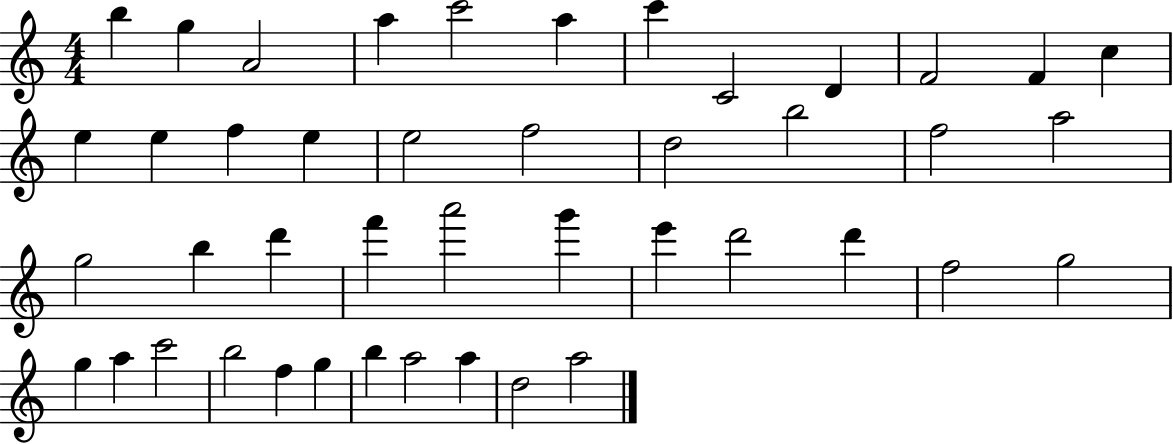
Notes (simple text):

B5/q G5/q A4/h A5/q C6/h A5/q C6/q C4/h D4/q F4/h F4/q C5/q E5/q E5/q F5/q E5/q E5/h F5/h D5/h B5/h F5/h A5/h G5/h B5/q D6/q F6/q A6/h G6/q E6/q D6/h D6/q F5/h G5/h G5/q A5/q C6/h B5/h F5/q G5/q B5/q A5/h A5/q D5/h A5/h